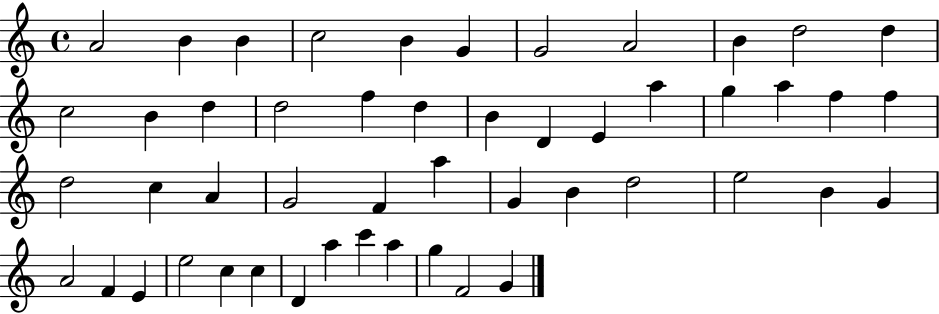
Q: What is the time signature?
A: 4/4